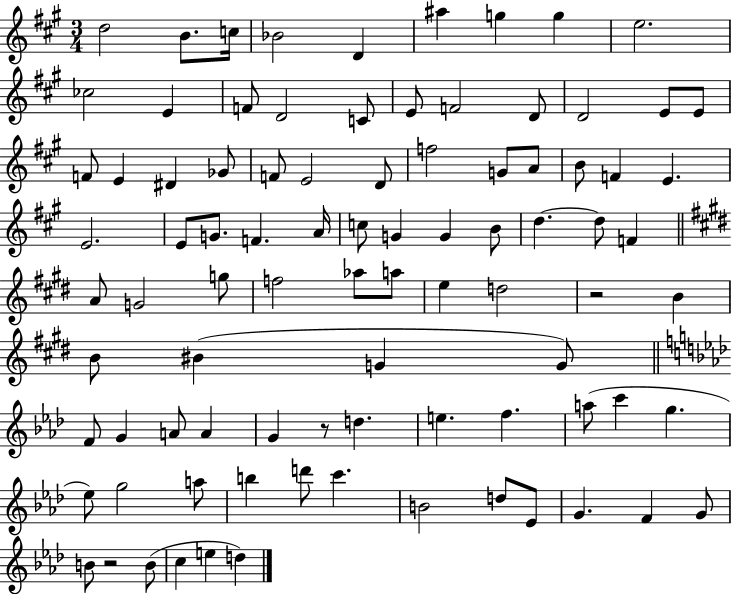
X:1
T:
M:3/4
L:1/8
K:A
d4 B3/2 =c/2 | _B4 D2 | ^a2 =g2 =g2 | e6 |
_c4 E2 | =F D4 =C | E =F4 D | D4 E E |
=F E2 ^D2 _G | =F E4 D | =f4 =G A | B =F2 E3 |
E6 | E =G3/2 =F3 A/2 | =c =G2 =G2 B | d3- d =F2 ||
K:E
A =G4 =g | =f4 _a =a | e2 =d4 | z4 B2 |
B (^B2 =G2 =G) ||
K:Ab
F G2 =A =A2 | G2 z =d3 | =e3 f3 | (=a c'2 g3 |
e) g4 =a | =b2 =d' c'3 | =B4 =d E | G3 F2 G |
=B z4 (=B | c2 =e2 =d2) |]